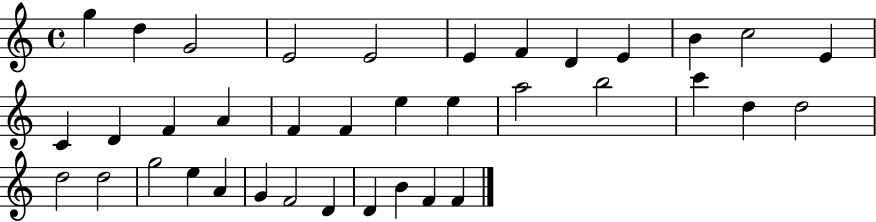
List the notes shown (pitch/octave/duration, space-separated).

G5/q D5/q G4/h E4/h E4/h E4/q F4/q D4/q E4/q B4/q C5/h E4/q C4/q D4/q F4/q A4/q F4/q F4/q E5/q E5/q A5/h B5/h C6/q D5/q D5/h D5/h D5/h G5/h E5/q A4/q G4/q F4/h D4/q D4/q B4/q F4/q F4/q